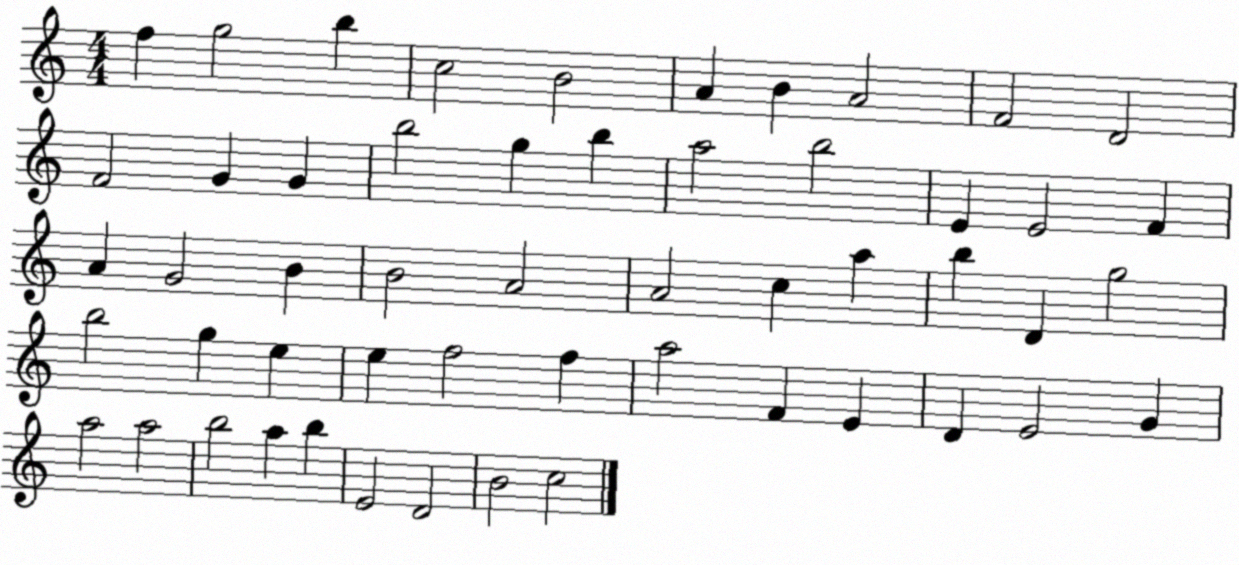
X:1
T:
M:4/4
L:1/8
K:C
f2 g4 b2 | c4 B4 | A2 B2 A4 | F4 D4 |
F4 G2 G2 | b4 g2 b2 | a4 b4 | E2 E4 F2 |
A2 G4 B2 | B4 A4 | A4 c2 a2 | b2 D2 g4 |
b4 g2 e2 | e2 f4 f2 | a4 F2 E2 | D2 E4 G2 |
a4 a4 | b4 a2 b2 | E4 D4 | B4 c4 |]